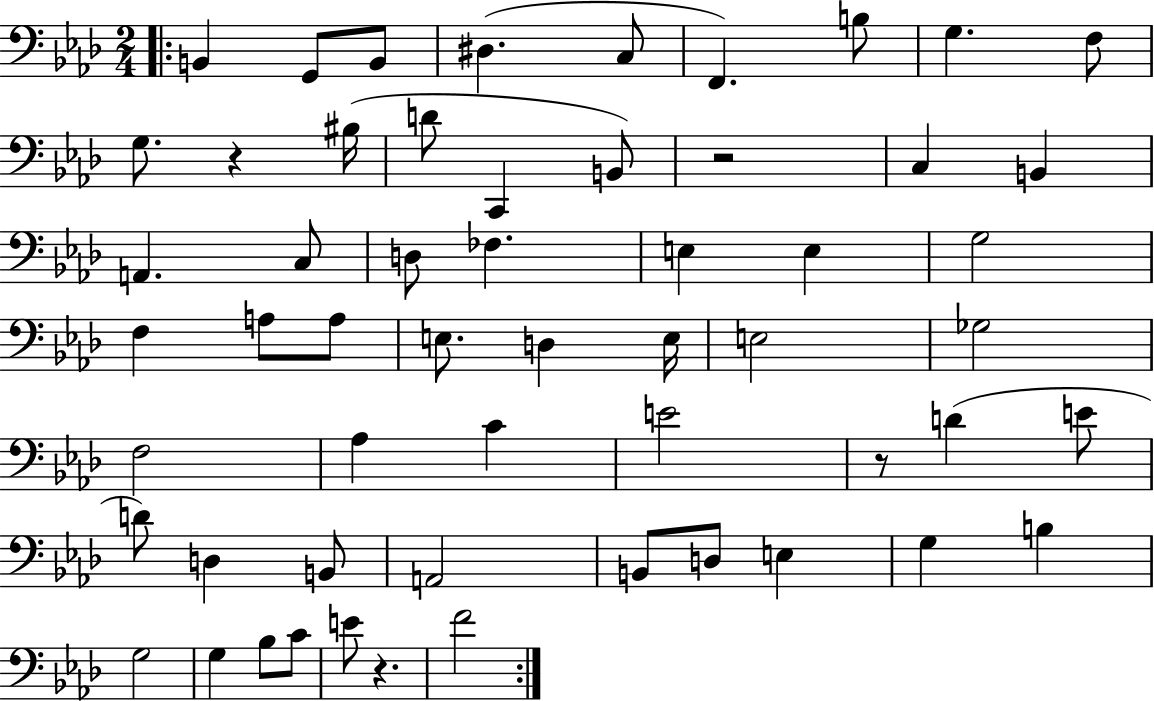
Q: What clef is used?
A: bass